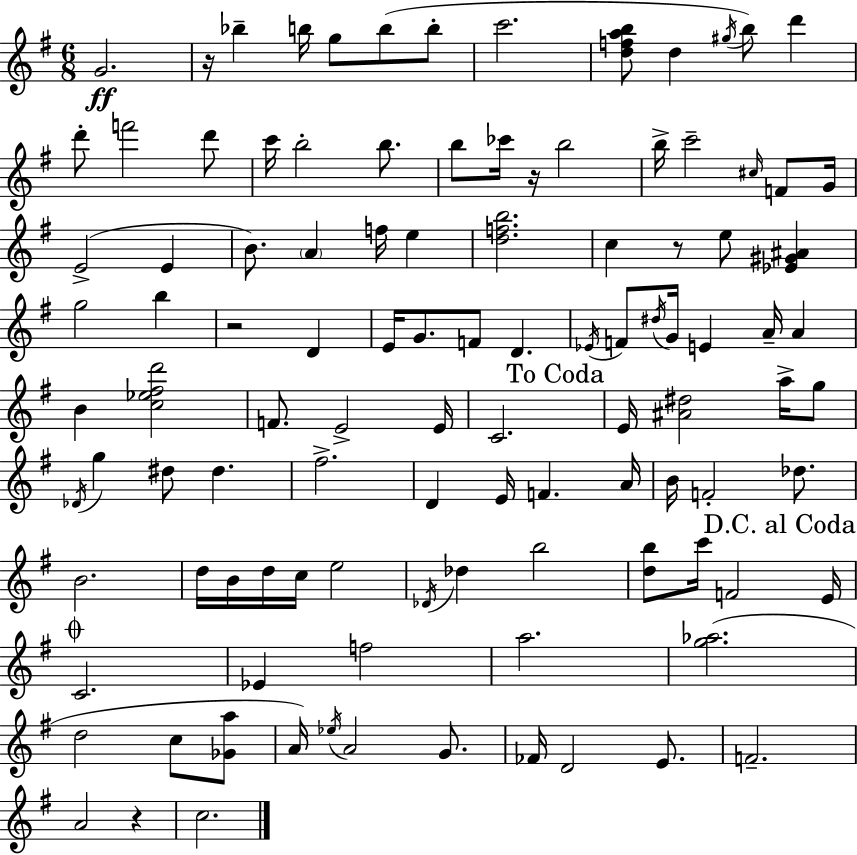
G4/h. R/s Bb5/q B5/s G5/e B5/e B5/e C6/h. [D5,F5,A5,B5]/e D5/q {G#5/s} B5/e D6/q D6/e F6/h D6/e C6/s B5/h B5/e. B5/e Cb6/s R/s B5/h B5/s C6/h {C#5/s} F4/e G4/s E4/h E4/q B4/e. A4/q F5/s E5/q [D5,F5,B5]/h. C5/q R/e E5/e [Eb4,G#4,A#4]/q G5/h B5/q R/h D4/q E4/s G4/e. F4/e D4/q. {Eb4/s} F4/e {D#5/s} G4/s E4/q A4/s A4/q B4/q [C5,Eb5,F#5,D6]/h F4/e. E4/h E4/s C4/h. E4/s [A#4,D#5]/h A5/s G5/e {Db4/s} G5/q D#5/e D#5/q. F#5/h. D4/q E4/s F4/q. A4/s B4/s F4/h Db5/e. B4/h. D5/s B4/s D5/s C5/s E5/h {Db4/s} Db5/q B5/h [D5,B5]/e C6/s F4/h E4/s C4/h. Eb4/q F5/h A5/h. [G5,Ab5]/h. D5/h C5/e [Gb4,A5]/e A4/s {Eb5/s} A4/h G4/e. Fb4/s D4/h E4/e. F4/h. A4/h R/q C5/h.